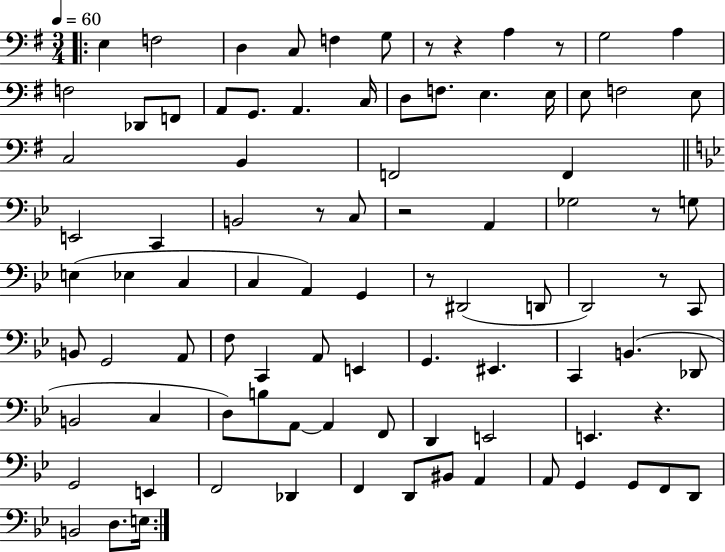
X:1
T:
M:3/4
L:1/8
Q:1/4=60
K:G clef=bass
|: E,2 =F,4 | D,2 C, =F,2 G, | z z2 A,2 z | G,4 A,2 |
=F,4 _D,, =F,, | A,, G,,3/2 A,,3 C,/2 | D, =F,3/2 E,3 E,/2 | E, =F,4 E, |
C,4 B,,2 | =F,,4 =F,,2 ||
K:Gm clef=bass
=E,,4 C,,2 | =B,,4 z C, | z4 A,,2 | _G,4 z =G, |
(=E,2 _E,2 C,2 | C,2 A,,2) G,,2 | z (^D,,4 =D,, | D,,4) z C,, |
=B,, G,,4 A,, | F, C,,2 A,, =E,,2 | G,,3 ^E,,3 | C,,2 (=B,,3 _D,, |
=B,,4 C,2 | D,) =B, A,,- A,,2 F,, | D,,2 =E,,4 | =E,,3 z3 |
G,,4 =E,,2 | F,,4 _D,,2 | F,,2 D,, ^B,, A,,2 | A,, G,,2 G,, F,, D,, |
=B,,4 D,3/2 =E,/2 :|